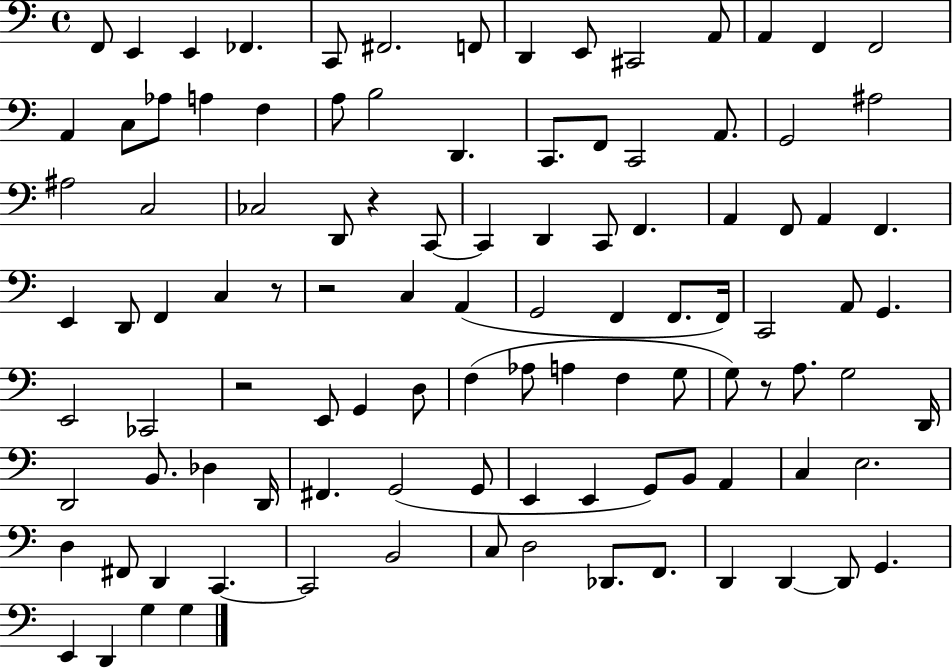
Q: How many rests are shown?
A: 5